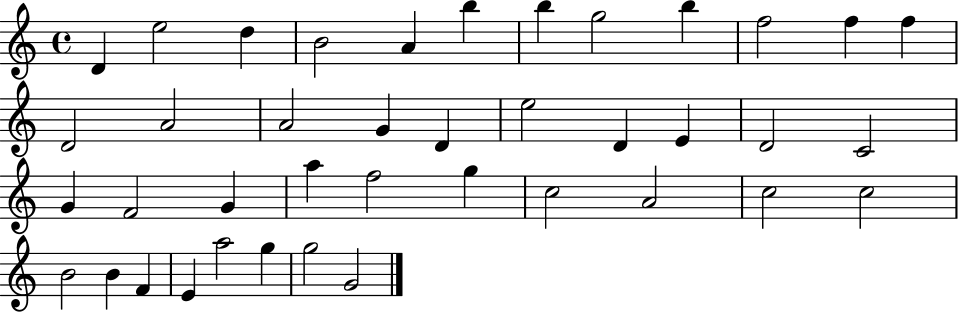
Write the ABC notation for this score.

X:1
T:
M:C
L:1/8
K:C
D2 e4 d2 | B4 A2 b2 | b2 g4 b2 | f4 f2 f2 |
D4 A4 | A4 G2 D2 | e4 D2 E2 | D4 C4 |
G2 F4 G2 | a2 f4 g2 | c4 A4 | c4 c4 |
B4 B2 F2 | E2 a4 g2 | g4 G4 |]